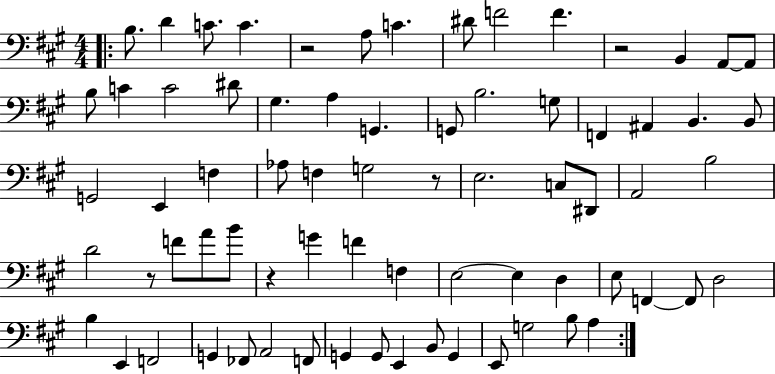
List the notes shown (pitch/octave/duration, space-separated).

B3/e. D4/q C4/e. C4/q. R/h A3/e C4/q. D#4/e F4/h F4/q. R/h B2/q A2/e A2/e B3/e C4/q C4/h D#4/e G#3/q. A3/q G2/q. G2/e B3/h. G3/e F2/q A#2/q B2/q. B2/e G2/h E2/q F3/q Ab3/e F3/q G3/h R/e E3/h. C3/e D#2/e A2/h B3/h D4/h R/e F4/e A4/e B4/e R/q G4/q F4/q F3/q E3/h E3/q D3/q E3/e F2/q F2/e D3/h B3/q E2/q F2/h G2/q Fb2/e A2/h F2/e G2/q G2/e E2/q B2/e G2/q E2/e G3/h B3/e A3/q